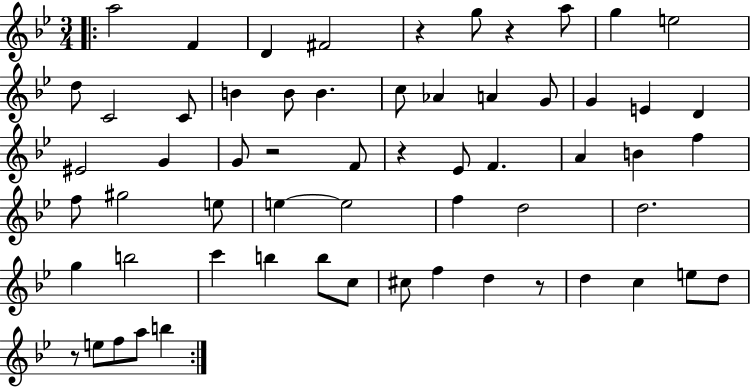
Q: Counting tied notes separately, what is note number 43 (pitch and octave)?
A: B5